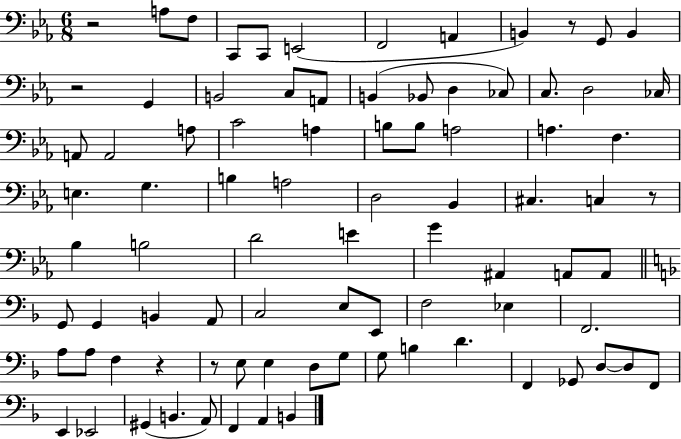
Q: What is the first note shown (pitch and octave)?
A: A3